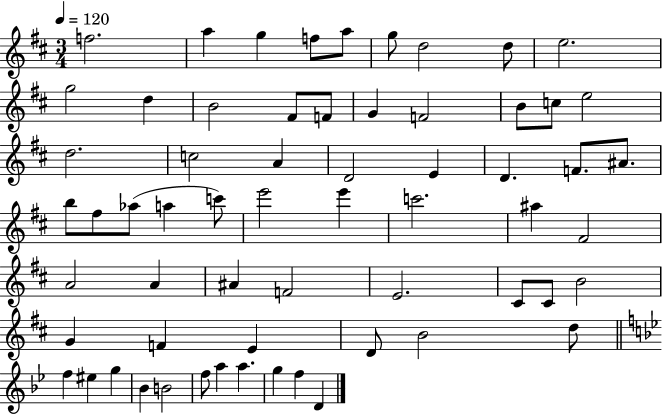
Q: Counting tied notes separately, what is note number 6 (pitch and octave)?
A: G5